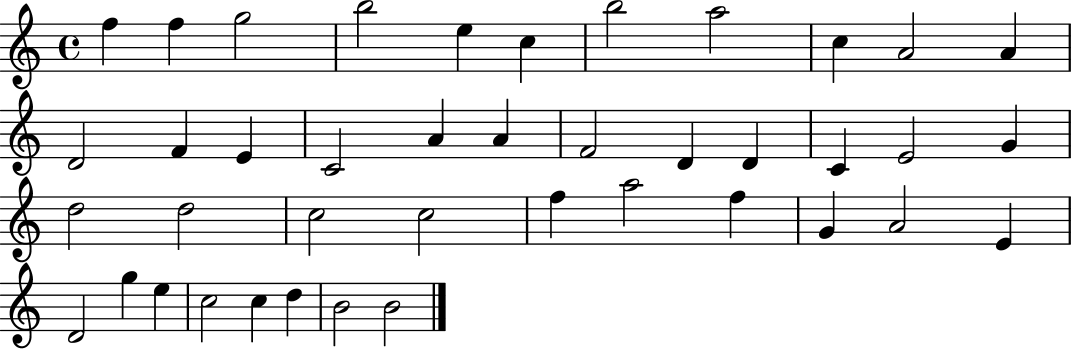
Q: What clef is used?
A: treble